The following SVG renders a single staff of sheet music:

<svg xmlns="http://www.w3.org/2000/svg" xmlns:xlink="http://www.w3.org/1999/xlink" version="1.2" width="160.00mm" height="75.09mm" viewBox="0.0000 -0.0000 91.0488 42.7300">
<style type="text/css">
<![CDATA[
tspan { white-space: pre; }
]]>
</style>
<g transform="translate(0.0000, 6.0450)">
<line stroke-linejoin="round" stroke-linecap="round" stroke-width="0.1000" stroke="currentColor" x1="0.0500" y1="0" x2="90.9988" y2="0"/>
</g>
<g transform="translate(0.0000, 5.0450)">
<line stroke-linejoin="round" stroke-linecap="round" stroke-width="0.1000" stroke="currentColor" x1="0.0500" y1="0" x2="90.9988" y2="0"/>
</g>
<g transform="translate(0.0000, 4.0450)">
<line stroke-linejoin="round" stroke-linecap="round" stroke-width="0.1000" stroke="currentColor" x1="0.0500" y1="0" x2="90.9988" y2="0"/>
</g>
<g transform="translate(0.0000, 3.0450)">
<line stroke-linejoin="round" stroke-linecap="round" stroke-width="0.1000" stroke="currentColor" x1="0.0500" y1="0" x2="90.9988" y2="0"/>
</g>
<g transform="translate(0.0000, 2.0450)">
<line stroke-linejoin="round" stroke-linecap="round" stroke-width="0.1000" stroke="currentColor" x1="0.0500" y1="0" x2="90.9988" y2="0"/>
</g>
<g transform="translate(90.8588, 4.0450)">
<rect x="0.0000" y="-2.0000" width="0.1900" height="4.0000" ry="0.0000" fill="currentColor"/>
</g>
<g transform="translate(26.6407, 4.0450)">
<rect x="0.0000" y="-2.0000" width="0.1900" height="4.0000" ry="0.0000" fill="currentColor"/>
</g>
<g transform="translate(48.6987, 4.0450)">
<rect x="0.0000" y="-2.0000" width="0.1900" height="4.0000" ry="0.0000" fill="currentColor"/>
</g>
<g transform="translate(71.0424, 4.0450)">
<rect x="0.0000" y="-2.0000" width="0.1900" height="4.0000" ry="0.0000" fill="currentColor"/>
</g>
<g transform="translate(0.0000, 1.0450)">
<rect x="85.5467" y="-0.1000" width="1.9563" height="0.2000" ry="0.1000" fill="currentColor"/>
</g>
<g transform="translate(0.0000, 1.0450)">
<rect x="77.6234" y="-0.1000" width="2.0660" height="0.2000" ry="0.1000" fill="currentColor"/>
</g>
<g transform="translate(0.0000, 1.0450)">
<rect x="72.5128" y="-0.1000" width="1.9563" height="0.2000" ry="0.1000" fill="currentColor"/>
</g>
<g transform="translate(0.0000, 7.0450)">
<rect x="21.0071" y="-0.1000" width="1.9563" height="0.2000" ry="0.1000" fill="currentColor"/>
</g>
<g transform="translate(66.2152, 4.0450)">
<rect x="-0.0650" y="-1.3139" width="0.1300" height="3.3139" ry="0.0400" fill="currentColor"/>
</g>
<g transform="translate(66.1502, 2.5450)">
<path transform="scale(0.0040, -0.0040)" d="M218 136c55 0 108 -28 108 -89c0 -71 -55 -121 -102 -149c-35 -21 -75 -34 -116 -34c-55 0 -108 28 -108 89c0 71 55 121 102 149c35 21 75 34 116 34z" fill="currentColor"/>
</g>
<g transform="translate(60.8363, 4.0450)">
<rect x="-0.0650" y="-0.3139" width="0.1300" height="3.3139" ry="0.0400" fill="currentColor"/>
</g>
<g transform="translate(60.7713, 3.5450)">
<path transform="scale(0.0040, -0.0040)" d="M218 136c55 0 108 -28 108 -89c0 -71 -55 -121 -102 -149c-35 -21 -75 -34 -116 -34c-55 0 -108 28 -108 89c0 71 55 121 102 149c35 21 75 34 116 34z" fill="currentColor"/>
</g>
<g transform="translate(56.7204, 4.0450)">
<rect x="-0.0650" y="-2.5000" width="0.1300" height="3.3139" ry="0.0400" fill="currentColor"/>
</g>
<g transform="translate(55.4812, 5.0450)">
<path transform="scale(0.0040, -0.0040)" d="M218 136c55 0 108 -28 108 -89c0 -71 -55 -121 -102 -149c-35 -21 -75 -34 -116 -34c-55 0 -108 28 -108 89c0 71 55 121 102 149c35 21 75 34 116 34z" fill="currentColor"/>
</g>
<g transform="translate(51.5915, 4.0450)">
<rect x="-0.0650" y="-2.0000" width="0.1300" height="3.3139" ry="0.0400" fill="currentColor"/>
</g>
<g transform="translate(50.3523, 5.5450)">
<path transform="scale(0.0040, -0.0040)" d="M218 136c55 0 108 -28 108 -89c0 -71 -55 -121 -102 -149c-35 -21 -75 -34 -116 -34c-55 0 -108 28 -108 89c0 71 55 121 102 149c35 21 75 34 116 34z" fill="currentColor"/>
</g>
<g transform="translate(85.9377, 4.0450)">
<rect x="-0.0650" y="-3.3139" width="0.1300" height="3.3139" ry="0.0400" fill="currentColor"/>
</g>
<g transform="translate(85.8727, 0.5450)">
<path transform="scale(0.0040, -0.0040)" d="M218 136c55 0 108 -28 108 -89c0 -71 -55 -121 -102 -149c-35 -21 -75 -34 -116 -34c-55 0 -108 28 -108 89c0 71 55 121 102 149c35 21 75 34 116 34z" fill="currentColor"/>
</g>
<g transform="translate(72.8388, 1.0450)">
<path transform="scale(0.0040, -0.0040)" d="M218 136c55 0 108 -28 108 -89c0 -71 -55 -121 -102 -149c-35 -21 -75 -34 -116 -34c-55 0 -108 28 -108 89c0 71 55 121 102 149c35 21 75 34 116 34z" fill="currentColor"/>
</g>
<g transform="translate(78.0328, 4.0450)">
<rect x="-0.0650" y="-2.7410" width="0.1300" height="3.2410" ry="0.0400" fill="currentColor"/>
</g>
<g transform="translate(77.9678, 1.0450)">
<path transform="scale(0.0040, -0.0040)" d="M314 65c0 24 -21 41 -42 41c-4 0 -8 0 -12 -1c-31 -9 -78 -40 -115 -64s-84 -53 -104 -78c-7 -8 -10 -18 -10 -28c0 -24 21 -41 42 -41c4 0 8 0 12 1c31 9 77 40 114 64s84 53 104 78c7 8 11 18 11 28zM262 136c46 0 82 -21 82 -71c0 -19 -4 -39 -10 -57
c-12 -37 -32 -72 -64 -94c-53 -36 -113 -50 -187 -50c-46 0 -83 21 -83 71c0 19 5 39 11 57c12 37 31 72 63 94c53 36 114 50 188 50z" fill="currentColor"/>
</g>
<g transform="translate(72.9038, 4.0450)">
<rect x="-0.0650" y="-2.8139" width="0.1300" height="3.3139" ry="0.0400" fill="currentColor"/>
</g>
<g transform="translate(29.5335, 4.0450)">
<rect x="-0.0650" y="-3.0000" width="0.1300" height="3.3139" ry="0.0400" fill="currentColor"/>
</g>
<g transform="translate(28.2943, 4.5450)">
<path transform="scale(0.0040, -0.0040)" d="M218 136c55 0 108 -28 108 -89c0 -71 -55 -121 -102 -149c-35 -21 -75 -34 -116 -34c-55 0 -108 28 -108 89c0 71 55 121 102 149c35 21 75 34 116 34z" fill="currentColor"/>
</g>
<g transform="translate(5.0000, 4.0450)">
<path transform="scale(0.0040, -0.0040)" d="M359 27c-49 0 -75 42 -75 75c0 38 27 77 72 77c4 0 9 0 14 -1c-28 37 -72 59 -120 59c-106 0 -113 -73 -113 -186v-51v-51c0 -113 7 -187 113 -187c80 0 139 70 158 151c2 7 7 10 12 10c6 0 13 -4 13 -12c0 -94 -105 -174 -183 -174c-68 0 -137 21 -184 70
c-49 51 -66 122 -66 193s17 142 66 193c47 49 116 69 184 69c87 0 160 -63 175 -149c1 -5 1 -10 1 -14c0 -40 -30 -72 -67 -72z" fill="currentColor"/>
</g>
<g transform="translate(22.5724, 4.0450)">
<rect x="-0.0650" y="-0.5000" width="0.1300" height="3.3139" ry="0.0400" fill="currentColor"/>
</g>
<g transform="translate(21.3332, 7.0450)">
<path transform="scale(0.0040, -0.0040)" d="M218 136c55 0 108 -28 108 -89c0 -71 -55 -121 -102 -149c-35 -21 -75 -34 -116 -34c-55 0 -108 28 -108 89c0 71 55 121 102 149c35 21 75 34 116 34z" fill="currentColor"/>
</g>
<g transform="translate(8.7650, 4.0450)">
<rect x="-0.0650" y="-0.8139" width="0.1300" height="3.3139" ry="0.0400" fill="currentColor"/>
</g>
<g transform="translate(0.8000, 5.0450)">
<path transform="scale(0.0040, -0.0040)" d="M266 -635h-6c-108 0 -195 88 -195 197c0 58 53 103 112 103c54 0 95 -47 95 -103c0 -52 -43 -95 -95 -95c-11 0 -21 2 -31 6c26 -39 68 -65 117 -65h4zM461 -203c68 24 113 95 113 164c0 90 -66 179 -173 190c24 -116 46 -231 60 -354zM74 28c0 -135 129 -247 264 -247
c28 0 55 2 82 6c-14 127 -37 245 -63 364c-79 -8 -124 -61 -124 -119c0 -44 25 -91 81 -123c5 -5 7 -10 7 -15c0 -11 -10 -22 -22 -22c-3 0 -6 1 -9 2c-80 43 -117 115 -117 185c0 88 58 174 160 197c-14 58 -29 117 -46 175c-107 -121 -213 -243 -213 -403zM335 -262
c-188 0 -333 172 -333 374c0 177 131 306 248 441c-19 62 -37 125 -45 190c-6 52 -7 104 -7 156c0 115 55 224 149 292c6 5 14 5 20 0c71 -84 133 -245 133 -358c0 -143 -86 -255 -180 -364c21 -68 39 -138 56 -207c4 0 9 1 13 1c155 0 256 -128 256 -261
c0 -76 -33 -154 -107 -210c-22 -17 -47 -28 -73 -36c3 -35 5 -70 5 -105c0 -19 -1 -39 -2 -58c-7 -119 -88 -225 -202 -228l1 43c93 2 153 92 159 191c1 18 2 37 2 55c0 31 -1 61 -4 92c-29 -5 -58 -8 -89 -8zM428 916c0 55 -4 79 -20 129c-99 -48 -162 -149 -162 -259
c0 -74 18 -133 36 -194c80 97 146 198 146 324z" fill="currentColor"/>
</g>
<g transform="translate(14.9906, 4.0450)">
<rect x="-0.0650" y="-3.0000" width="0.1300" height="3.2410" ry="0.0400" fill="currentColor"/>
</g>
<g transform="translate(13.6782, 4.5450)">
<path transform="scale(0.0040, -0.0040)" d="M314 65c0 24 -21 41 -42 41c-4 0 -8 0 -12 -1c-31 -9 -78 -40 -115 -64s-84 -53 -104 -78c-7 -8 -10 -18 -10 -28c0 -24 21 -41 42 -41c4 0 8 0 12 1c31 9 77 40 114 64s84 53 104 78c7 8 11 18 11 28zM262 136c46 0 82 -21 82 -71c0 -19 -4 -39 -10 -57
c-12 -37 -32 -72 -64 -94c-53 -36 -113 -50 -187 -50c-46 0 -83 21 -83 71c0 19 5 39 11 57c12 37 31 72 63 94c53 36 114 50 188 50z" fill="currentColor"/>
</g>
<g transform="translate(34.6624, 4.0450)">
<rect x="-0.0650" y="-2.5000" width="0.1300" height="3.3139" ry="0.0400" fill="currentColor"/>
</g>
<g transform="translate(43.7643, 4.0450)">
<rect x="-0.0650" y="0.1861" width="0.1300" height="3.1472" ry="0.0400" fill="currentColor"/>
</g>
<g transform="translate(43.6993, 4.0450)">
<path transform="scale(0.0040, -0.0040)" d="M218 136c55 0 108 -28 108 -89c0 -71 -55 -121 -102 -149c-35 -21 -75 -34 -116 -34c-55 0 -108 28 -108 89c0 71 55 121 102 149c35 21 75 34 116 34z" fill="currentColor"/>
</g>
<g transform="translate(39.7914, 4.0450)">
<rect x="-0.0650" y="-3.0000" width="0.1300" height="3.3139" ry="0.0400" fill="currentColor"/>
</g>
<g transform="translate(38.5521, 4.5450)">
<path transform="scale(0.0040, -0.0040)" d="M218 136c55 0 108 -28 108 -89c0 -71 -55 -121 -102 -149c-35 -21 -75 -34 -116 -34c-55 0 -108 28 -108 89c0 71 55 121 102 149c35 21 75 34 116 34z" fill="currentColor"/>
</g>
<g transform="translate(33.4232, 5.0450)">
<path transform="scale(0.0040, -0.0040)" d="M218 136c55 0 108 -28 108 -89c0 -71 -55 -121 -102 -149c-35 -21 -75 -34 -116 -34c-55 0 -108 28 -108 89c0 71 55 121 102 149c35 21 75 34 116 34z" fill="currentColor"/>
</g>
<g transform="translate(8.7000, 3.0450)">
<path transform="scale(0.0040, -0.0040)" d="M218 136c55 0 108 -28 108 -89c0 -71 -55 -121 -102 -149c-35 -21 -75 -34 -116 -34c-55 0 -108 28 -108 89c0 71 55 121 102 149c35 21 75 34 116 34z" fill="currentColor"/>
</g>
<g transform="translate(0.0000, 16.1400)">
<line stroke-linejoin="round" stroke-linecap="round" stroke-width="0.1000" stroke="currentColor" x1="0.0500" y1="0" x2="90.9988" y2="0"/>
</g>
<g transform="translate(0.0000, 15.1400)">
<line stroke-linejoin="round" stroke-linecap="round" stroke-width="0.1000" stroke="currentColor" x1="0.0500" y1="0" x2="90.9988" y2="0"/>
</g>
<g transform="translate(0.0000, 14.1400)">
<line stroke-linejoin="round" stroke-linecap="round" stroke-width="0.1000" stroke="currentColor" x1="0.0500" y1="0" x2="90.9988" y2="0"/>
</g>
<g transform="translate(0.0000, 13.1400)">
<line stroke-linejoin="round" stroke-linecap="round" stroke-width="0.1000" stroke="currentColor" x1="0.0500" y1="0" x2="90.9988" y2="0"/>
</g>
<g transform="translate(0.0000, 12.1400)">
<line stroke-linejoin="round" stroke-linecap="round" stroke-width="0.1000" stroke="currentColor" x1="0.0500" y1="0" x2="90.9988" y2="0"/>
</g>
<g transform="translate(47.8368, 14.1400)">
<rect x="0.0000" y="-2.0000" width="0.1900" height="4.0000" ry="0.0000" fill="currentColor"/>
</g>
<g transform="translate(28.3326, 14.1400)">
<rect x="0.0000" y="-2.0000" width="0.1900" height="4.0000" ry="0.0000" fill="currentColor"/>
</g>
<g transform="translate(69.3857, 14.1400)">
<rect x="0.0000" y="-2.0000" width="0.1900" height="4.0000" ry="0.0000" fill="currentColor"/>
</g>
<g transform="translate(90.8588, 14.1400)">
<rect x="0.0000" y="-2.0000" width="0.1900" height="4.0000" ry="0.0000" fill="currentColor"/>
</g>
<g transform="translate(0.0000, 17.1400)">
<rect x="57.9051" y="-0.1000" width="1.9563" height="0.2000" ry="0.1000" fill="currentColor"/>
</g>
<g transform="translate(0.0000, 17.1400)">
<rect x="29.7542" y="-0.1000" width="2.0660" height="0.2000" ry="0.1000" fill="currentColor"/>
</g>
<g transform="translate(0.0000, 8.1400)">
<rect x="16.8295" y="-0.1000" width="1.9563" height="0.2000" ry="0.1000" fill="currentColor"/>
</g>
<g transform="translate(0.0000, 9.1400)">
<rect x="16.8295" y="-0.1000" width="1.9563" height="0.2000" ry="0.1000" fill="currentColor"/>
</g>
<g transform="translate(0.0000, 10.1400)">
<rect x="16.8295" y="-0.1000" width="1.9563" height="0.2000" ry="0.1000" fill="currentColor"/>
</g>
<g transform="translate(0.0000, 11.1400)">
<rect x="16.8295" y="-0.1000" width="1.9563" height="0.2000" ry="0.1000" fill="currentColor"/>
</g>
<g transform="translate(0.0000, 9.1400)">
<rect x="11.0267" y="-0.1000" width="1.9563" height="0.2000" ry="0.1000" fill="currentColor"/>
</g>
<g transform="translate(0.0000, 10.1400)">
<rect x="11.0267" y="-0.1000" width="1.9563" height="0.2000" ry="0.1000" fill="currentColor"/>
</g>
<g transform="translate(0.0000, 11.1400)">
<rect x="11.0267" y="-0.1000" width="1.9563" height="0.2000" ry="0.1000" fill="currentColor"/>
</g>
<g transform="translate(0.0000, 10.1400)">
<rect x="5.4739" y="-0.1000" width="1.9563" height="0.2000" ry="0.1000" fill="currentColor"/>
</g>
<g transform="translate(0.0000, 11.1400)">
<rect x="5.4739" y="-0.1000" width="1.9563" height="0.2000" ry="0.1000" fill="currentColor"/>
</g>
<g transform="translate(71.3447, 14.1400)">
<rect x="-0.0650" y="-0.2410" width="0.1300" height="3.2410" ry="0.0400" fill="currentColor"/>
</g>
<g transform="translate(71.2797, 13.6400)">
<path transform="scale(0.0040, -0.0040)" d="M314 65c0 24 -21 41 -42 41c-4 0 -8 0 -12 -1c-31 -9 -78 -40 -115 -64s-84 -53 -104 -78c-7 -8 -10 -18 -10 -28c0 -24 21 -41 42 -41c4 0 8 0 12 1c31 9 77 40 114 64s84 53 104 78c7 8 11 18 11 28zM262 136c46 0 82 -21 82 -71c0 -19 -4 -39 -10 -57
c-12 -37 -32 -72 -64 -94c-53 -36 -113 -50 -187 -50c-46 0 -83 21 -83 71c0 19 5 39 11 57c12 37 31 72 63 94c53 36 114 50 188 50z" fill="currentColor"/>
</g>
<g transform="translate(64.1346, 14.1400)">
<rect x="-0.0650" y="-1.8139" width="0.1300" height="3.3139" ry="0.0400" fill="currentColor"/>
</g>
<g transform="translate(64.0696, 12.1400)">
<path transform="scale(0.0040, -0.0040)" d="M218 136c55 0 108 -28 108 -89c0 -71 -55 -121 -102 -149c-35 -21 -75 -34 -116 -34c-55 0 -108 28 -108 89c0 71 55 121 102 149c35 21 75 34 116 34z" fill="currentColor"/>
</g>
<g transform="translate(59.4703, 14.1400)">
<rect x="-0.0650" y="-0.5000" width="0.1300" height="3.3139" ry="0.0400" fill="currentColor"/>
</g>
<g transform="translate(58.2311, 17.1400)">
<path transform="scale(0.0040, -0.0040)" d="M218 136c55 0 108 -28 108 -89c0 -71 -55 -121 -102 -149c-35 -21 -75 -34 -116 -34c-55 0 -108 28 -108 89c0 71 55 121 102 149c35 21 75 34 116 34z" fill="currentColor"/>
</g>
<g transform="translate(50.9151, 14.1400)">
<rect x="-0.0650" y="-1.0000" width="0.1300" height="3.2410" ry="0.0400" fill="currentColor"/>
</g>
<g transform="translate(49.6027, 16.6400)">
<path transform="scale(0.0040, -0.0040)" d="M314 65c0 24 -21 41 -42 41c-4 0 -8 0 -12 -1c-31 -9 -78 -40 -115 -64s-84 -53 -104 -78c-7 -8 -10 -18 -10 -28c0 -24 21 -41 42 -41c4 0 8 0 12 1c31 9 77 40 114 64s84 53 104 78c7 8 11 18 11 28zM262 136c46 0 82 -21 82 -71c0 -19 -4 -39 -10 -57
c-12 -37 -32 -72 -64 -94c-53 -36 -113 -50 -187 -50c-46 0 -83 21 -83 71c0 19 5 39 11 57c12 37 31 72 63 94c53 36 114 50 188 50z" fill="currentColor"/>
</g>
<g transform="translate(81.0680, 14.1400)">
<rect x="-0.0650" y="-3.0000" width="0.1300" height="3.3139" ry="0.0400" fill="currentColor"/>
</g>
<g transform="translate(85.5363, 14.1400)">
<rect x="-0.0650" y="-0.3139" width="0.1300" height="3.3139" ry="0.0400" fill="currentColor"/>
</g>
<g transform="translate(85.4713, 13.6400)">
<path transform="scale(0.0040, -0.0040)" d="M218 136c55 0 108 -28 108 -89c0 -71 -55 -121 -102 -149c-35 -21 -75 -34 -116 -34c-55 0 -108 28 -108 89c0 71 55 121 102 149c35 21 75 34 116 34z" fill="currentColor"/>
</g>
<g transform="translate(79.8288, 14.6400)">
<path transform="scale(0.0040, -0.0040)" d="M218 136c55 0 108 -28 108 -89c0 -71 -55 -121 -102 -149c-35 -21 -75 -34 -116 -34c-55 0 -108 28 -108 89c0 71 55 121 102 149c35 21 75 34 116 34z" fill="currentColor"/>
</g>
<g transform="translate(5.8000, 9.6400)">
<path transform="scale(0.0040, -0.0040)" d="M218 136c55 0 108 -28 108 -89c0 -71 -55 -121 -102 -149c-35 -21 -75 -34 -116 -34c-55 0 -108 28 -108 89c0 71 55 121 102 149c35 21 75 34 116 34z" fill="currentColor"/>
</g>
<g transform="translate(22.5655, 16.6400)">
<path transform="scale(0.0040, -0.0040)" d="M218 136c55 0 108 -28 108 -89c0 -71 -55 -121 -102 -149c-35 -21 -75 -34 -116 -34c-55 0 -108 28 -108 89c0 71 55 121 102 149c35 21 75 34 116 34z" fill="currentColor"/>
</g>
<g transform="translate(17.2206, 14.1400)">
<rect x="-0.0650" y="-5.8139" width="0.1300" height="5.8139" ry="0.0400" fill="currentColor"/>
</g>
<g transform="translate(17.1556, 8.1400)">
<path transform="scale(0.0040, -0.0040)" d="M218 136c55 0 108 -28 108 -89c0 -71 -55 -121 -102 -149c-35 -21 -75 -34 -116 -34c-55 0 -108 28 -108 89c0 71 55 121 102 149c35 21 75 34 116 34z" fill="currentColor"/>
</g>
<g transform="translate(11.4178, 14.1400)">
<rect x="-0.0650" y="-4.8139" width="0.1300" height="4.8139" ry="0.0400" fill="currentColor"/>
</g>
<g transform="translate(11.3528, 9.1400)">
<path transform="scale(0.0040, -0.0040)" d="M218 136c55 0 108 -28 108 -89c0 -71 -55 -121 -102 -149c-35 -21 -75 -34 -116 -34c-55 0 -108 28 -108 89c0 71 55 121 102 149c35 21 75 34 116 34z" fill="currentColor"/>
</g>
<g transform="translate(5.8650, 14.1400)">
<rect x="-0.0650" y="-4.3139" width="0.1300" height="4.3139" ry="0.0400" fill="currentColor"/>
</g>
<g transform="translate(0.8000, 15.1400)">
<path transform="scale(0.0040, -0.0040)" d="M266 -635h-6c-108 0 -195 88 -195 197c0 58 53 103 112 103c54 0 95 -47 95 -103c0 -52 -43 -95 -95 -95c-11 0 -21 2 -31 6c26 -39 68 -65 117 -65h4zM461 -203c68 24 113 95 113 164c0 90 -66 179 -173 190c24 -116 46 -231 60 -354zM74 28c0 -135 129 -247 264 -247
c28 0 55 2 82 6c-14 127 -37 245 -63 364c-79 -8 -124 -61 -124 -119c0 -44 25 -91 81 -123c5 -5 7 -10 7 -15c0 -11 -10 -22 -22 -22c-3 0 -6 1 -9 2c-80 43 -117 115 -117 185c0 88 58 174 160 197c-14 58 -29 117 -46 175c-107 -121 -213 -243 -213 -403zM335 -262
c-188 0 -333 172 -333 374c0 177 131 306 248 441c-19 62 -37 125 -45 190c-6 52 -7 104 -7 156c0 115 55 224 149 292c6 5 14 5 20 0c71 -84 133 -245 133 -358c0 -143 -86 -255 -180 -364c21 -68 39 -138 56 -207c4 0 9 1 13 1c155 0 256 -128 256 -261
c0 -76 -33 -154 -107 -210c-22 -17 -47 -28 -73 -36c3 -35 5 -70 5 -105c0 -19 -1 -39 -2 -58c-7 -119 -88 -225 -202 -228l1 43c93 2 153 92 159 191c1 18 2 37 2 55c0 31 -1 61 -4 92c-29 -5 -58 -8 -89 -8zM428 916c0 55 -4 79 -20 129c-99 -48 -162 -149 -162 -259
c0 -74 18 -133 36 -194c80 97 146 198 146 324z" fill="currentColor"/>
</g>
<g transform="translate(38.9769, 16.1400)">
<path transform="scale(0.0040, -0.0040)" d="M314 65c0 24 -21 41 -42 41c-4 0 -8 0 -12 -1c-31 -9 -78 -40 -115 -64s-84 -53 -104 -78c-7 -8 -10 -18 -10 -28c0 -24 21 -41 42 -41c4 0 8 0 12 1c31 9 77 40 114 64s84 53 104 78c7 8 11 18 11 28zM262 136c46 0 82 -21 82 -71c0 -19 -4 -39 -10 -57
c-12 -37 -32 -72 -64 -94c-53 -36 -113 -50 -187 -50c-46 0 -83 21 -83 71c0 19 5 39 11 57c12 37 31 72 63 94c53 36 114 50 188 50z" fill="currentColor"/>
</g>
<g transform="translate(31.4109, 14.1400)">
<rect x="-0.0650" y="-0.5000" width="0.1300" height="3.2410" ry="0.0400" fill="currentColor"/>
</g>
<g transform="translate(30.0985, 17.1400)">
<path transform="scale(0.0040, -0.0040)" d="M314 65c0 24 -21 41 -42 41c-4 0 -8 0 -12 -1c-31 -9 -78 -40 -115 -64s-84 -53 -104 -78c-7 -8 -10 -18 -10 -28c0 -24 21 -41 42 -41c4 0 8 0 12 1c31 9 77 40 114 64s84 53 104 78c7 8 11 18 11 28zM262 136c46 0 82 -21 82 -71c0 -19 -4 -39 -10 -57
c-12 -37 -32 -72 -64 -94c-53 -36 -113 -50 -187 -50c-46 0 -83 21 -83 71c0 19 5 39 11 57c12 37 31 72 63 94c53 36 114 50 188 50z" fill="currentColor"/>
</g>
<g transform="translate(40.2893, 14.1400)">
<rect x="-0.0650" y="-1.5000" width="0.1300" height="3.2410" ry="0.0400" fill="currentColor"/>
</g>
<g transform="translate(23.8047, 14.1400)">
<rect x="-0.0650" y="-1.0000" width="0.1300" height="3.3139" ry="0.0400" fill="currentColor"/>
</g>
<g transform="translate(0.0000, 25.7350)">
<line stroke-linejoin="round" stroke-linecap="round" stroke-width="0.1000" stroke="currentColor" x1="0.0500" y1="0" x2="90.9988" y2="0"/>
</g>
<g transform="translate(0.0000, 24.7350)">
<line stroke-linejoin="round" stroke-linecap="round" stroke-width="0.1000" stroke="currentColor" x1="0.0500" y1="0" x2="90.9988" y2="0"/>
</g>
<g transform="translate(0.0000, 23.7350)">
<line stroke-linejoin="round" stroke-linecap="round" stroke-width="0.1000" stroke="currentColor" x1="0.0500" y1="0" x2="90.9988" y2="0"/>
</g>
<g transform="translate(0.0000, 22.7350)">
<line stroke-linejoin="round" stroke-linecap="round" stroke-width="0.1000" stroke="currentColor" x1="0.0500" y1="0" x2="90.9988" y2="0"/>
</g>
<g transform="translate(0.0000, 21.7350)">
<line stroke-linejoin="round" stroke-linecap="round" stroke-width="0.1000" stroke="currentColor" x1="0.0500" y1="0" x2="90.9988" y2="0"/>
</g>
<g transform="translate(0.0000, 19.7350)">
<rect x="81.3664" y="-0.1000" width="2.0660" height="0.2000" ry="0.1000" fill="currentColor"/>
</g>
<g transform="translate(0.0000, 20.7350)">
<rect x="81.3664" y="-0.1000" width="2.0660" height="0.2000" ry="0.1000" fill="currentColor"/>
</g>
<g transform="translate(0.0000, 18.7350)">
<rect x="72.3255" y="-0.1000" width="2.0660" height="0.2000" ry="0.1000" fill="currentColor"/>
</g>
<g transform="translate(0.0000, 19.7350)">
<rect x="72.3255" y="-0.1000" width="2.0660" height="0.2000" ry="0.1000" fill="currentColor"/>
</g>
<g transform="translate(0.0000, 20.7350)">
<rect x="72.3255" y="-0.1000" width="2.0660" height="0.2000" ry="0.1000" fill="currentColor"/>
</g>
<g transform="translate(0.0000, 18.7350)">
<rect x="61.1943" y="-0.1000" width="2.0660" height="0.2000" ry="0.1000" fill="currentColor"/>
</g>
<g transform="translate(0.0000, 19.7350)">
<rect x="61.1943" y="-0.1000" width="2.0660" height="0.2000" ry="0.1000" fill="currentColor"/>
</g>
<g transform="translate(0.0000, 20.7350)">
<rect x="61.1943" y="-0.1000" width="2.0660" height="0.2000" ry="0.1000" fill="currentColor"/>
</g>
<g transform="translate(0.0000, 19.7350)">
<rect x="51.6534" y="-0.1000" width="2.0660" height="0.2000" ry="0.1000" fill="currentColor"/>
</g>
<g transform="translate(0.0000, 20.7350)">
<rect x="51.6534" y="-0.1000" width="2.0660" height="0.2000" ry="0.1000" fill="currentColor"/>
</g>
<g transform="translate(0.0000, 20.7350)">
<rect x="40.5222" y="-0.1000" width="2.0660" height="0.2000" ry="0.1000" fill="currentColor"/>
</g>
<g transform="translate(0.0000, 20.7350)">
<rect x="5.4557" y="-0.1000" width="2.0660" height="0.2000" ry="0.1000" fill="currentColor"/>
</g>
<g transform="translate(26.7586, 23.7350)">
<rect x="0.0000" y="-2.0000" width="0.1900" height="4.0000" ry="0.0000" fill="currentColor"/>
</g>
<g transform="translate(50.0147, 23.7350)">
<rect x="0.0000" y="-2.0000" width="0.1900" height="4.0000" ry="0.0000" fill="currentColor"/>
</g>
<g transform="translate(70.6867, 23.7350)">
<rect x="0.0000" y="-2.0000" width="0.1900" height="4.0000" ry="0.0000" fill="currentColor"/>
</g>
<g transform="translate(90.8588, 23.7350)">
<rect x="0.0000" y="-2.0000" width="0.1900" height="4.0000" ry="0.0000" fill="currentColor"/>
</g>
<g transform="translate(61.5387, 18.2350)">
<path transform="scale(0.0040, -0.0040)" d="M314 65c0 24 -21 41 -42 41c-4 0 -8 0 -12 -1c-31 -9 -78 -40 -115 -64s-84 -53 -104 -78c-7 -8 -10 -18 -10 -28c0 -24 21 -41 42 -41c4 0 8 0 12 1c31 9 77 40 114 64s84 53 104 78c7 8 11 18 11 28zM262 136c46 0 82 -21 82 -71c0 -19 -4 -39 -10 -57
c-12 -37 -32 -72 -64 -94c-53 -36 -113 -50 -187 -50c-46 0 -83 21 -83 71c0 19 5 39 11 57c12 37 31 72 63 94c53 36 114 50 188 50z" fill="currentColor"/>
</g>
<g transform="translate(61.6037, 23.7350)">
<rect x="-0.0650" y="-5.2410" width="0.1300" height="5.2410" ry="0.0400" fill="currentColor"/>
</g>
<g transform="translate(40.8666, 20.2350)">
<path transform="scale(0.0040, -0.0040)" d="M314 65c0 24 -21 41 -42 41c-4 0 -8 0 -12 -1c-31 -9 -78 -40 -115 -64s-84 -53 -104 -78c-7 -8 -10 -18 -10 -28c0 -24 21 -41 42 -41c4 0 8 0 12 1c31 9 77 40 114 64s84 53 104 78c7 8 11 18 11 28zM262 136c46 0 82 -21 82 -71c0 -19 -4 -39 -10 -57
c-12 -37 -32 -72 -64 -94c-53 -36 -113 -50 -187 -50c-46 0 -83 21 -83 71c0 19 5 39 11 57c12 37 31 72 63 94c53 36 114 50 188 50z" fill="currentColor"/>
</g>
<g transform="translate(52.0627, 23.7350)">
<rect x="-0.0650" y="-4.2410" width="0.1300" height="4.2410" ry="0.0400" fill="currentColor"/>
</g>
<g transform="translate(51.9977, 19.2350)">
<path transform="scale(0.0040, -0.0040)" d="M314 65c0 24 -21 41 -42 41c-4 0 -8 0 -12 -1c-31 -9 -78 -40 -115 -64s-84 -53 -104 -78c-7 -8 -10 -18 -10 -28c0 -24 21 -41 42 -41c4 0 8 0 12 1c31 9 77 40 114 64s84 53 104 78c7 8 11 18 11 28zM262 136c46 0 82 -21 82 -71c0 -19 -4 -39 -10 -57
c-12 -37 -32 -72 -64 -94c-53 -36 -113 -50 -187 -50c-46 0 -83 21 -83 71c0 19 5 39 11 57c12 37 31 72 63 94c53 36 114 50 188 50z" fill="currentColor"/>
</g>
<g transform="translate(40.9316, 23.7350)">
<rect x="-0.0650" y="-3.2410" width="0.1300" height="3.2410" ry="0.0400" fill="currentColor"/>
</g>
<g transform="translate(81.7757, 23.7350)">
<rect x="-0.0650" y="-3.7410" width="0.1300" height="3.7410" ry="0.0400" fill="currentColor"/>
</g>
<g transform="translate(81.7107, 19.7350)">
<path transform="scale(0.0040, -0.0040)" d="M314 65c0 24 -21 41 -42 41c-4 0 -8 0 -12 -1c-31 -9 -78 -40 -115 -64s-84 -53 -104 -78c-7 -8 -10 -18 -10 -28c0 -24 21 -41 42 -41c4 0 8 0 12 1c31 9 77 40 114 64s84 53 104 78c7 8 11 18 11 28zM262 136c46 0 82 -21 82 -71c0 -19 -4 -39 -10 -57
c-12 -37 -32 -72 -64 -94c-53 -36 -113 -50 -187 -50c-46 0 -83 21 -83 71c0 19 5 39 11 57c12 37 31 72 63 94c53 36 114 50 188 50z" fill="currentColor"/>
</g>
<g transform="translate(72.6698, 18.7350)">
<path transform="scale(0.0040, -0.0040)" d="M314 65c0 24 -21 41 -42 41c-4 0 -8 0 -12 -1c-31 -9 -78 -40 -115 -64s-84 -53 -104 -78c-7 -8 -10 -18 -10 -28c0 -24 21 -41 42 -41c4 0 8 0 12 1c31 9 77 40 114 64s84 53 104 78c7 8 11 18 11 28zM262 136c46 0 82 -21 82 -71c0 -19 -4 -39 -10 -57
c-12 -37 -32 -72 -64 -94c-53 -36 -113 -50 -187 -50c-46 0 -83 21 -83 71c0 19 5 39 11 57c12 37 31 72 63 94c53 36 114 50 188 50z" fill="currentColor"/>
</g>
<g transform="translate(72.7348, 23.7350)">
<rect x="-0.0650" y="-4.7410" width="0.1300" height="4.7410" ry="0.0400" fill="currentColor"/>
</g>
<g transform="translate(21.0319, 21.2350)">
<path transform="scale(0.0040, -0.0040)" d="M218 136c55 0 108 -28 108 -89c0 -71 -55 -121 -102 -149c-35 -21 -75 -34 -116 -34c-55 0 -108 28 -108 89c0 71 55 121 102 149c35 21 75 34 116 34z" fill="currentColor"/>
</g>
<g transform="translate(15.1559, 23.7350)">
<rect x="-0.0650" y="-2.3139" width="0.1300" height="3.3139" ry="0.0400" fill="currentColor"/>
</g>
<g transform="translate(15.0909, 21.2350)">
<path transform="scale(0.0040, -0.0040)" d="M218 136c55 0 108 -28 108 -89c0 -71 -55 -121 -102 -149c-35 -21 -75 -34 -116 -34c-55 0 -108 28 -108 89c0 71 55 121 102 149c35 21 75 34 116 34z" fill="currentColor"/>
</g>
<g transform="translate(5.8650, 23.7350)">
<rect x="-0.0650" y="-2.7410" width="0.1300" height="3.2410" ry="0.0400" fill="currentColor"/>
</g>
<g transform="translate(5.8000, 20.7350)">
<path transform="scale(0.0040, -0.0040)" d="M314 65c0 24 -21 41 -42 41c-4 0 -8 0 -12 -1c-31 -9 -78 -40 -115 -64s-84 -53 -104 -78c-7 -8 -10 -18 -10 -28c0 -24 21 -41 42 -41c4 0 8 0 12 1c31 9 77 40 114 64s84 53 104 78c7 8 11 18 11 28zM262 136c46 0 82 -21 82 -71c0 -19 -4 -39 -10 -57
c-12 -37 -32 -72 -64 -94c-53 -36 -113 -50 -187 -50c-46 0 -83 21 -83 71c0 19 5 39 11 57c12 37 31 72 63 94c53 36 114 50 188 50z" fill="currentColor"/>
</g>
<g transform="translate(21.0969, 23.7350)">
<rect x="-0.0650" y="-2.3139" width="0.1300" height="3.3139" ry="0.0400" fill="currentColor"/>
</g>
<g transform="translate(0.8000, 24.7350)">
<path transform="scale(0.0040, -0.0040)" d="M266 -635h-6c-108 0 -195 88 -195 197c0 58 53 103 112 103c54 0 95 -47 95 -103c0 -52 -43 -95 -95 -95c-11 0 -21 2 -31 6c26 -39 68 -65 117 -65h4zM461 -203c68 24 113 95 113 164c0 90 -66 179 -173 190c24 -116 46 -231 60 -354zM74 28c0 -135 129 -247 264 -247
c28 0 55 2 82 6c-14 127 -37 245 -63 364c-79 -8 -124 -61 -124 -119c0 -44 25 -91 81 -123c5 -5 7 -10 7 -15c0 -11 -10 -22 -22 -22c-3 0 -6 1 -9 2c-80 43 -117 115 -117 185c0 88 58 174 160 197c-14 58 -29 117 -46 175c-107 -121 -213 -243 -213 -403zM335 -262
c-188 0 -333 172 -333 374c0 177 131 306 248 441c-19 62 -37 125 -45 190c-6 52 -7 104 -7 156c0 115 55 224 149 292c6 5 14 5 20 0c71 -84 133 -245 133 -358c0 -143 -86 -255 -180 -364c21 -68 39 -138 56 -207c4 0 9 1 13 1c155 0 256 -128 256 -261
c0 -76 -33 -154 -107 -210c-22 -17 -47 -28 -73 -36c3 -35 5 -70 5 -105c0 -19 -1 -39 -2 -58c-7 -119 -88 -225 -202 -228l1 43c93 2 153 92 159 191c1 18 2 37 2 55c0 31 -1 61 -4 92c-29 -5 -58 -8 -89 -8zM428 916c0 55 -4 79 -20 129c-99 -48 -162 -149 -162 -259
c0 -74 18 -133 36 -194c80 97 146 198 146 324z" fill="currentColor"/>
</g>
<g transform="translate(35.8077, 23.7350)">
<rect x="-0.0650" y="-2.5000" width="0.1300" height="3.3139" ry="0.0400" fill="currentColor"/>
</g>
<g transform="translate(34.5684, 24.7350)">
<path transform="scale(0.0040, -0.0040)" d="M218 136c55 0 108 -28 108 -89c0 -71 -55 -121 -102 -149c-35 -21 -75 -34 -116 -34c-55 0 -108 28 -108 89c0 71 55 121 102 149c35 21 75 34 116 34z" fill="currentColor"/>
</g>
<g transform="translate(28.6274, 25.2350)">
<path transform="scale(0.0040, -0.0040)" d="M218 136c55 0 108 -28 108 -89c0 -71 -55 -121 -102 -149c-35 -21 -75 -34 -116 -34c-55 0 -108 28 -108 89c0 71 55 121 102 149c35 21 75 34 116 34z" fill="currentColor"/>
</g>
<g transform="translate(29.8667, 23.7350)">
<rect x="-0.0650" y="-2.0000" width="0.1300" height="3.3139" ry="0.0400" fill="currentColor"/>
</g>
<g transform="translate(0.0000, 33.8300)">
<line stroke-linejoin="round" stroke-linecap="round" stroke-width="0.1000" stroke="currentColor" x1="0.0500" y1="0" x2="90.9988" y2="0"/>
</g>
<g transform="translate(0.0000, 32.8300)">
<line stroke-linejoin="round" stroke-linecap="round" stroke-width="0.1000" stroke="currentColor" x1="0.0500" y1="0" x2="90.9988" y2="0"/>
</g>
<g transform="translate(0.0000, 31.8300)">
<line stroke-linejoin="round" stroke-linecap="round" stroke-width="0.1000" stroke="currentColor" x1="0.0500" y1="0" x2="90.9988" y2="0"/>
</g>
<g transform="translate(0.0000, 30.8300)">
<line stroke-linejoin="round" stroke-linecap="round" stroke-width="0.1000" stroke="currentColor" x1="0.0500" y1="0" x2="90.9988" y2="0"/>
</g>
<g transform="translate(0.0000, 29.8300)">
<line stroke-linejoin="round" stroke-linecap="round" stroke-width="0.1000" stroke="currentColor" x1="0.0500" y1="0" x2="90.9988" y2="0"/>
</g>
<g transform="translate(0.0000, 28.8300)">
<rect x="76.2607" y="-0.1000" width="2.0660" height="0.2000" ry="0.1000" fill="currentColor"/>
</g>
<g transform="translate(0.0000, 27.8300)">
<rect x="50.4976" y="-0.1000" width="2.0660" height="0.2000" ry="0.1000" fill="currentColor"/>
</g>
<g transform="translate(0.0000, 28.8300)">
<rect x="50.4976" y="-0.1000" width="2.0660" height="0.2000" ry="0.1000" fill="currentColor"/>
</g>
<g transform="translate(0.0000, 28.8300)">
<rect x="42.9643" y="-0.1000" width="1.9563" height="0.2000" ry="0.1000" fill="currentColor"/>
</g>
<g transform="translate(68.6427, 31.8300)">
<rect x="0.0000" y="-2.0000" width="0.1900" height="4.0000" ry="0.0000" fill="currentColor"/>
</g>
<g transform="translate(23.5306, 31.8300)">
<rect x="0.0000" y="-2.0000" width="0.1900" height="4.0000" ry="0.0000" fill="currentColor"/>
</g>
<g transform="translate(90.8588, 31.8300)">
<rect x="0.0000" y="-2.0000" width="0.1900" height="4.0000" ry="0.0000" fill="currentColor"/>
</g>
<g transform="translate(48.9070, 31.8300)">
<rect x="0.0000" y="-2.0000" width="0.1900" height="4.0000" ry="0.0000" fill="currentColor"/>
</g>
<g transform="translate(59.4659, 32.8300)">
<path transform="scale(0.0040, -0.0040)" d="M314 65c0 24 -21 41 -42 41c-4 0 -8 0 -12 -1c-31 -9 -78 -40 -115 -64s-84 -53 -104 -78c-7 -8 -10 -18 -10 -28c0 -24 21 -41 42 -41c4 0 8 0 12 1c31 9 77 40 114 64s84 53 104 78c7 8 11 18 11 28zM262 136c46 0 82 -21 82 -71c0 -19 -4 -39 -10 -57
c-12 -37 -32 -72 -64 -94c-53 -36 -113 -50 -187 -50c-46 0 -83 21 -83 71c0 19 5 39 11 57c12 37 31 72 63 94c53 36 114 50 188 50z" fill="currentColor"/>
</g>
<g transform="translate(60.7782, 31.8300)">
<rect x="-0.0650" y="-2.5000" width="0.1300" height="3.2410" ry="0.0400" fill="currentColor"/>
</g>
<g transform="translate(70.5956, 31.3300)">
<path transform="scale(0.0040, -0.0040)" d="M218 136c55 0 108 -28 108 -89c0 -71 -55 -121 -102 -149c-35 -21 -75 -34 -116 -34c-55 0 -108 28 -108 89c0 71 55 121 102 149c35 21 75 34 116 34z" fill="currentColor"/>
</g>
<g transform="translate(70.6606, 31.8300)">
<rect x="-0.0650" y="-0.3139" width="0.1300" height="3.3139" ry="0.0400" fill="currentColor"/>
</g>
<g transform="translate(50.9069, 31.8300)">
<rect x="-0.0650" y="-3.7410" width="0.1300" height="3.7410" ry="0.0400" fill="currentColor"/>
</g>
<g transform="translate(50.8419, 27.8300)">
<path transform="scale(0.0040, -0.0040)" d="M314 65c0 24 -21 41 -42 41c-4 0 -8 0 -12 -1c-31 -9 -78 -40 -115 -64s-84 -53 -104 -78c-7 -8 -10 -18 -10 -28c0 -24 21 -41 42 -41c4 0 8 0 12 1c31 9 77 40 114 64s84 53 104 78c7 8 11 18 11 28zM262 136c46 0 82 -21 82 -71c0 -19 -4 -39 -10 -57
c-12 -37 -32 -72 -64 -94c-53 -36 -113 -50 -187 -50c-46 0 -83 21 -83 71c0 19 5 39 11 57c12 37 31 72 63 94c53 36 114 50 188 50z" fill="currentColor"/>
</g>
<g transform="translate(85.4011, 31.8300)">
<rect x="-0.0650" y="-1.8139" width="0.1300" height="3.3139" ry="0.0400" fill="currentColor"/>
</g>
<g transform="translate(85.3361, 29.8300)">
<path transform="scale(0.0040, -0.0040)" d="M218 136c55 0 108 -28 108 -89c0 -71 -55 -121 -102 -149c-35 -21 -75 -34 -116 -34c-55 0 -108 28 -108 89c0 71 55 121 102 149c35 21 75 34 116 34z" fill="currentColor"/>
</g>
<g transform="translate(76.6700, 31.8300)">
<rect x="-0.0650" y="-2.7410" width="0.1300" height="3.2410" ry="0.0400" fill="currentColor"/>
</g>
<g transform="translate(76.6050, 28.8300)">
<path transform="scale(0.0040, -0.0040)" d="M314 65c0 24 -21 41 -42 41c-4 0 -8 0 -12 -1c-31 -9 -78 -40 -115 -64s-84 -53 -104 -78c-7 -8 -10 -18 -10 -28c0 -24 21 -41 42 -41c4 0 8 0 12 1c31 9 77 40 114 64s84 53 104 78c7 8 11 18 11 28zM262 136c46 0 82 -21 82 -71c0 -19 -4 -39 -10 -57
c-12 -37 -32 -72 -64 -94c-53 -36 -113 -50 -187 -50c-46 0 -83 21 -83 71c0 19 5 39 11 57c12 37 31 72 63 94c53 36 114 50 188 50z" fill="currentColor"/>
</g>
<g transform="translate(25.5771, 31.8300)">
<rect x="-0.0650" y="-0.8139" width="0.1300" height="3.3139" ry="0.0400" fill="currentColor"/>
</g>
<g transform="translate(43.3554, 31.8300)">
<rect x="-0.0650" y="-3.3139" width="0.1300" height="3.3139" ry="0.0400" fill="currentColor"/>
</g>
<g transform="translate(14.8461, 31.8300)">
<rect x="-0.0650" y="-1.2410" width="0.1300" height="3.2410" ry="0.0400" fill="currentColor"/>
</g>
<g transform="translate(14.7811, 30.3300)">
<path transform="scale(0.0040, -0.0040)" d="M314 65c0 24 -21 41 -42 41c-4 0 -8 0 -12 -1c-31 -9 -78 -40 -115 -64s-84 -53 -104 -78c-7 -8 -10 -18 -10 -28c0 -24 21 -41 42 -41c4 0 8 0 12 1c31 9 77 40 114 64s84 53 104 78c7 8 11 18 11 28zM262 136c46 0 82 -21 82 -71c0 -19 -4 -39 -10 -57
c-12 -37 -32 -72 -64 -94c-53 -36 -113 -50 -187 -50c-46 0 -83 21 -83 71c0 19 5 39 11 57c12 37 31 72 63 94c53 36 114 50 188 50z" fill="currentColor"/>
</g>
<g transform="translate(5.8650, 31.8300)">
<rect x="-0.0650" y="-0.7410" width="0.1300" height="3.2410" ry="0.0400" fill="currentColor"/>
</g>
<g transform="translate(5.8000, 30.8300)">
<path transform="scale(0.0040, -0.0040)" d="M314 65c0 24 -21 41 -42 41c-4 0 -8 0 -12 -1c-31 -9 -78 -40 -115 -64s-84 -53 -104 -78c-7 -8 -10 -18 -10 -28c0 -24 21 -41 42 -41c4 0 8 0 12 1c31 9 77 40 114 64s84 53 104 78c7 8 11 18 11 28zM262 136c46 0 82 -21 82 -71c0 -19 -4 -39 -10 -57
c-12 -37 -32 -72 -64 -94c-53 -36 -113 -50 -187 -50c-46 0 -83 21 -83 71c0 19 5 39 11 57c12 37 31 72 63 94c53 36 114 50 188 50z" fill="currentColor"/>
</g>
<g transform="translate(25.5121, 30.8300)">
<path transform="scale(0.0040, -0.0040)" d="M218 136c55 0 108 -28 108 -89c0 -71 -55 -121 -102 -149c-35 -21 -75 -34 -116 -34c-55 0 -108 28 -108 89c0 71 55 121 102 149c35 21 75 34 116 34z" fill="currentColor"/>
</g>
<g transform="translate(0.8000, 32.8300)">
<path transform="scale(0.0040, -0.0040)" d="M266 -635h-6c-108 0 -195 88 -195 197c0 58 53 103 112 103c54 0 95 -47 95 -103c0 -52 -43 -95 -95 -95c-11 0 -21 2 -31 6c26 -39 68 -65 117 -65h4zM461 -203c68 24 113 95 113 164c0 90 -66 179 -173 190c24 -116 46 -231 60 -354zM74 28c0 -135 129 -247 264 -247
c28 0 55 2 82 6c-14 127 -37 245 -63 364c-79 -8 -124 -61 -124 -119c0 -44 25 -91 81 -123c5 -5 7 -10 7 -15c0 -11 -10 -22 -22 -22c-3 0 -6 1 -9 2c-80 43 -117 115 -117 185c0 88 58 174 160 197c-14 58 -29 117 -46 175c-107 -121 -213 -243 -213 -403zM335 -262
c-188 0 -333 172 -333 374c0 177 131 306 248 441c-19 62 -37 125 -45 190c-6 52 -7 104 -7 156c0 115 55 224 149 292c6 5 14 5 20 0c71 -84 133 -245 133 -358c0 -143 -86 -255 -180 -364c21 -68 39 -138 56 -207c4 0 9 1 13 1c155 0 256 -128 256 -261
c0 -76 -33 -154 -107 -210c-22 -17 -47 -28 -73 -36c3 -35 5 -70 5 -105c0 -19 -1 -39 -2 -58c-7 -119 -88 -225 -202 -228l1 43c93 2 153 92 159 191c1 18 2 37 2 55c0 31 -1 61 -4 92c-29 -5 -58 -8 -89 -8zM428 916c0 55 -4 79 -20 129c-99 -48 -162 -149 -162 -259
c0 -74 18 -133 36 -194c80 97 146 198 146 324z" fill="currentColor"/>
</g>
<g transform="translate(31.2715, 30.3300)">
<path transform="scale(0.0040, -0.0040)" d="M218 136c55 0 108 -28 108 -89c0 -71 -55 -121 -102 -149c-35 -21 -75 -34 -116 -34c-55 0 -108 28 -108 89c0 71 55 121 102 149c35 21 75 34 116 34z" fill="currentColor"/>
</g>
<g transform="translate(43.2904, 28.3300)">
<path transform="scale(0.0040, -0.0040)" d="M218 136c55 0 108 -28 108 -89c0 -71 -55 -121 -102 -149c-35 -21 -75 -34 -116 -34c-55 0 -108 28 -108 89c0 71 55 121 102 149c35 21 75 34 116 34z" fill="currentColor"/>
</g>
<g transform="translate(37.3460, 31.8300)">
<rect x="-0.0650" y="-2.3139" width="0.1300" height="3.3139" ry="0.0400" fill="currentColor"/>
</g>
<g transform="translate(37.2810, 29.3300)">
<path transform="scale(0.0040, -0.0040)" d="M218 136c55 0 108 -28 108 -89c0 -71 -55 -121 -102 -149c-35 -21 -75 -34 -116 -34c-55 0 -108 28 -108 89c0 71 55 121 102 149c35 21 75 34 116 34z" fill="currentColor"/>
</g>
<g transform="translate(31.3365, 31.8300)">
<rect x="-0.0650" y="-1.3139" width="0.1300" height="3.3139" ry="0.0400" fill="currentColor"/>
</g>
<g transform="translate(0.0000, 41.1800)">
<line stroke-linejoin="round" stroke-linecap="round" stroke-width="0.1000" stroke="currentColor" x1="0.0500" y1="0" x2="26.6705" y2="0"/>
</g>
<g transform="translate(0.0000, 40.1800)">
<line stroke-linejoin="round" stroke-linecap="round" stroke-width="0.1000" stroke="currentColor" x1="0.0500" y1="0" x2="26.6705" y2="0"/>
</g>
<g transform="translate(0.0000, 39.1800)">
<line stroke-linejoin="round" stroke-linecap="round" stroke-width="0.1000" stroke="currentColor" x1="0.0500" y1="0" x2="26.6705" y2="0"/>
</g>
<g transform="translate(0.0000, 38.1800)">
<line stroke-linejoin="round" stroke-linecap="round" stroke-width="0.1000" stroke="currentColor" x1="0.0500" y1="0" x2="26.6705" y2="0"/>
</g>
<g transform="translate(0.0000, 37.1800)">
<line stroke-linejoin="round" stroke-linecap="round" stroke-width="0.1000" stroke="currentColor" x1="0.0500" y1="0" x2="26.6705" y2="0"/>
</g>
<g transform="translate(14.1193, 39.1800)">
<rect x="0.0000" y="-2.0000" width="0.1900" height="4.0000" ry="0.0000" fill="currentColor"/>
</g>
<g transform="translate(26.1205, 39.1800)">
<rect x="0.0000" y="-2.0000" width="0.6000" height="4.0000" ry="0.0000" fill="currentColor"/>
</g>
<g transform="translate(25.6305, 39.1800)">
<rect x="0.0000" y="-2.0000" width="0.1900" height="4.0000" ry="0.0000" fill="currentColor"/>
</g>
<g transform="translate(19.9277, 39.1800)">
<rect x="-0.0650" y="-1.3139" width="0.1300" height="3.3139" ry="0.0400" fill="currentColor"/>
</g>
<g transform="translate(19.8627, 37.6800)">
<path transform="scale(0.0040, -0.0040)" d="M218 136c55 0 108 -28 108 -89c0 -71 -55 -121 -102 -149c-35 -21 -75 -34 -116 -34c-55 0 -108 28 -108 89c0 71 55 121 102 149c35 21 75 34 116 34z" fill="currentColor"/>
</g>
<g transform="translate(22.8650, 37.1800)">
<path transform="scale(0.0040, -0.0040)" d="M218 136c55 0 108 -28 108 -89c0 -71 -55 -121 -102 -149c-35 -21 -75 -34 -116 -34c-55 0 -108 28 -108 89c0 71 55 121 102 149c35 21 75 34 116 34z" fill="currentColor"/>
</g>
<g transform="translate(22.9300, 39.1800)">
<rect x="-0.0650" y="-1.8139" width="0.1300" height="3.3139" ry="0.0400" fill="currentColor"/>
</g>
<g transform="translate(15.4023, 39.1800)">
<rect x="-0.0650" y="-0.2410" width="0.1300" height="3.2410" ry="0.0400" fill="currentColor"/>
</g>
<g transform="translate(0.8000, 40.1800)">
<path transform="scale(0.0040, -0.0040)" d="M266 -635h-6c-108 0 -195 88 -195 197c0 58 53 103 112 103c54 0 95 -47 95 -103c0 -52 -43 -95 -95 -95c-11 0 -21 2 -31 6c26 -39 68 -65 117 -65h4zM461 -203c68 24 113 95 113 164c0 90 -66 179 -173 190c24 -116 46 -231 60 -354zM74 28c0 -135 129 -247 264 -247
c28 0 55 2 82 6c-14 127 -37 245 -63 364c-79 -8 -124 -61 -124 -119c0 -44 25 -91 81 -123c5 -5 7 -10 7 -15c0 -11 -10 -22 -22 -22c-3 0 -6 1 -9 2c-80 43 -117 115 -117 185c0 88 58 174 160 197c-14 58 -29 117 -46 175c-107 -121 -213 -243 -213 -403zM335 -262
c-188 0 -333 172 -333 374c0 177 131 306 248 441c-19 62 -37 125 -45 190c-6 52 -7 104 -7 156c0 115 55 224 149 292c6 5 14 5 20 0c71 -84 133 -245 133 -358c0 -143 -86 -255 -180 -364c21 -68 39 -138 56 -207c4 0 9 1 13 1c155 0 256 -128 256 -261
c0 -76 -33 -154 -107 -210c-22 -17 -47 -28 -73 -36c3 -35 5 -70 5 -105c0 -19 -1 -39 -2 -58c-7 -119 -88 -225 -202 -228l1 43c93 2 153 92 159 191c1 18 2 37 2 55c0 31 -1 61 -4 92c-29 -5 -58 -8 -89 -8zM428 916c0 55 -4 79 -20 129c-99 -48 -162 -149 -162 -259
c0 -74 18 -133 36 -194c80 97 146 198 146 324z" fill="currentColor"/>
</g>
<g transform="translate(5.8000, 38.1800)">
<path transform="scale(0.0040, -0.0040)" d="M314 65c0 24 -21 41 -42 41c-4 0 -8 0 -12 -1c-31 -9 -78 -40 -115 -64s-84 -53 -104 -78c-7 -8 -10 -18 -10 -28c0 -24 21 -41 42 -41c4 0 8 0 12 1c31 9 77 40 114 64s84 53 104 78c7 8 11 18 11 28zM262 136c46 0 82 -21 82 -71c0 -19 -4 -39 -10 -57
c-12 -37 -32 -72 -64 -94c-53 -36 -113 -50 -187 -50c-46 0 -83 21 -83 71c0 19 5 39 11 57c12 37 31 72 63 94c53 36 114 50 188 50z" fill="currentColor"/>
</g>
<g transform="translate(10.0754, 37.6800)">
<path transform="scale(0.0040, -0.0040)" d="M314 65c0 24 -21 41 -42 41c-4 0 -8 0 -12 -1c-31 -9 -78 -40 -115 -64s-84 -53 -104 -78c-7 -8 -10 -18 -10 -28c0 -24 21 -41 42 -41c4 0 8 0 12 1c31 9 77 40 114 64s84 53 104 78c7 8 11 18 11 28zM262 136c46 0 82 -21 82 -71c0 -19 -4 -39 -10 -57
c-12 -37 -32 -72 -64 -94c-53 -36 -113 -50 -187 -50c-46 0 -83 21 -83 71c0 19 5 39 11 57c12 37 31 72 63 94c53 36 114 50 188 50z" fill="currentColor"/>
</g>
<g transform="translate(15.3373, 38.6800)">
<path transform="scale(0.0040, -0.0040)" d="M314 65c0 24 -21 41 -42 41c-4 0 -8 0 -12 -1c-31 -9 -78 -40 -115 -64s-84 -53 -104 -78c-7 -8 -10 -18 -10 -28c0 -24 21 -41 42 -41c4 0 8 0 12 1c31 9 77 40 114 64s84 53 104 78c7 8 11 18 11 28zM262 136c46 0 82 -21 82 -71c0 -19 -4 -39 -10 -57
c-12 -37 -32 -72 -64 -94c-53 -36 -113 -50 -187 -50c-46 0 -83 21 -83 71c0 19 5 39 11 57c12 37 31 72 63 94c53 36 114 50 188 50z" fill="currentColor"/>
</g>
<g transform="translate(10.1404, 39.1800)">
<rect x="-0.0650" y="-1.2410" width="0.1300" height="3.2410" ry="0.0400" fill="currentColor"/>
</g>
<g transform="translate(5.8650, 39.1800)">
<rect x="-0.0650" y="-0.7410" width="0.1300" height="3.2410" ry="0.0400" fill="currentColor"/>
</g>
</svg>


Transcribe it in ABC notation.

X:1
T:
M:C
L:1/8
K:C
d2 A4 C2 | A2 G2 A2 B2 | F2 G2 c2 e2 | a2 a4 b2 |
d'2 e'2 g'2 D2 | C4 E4 | D4 C2 f2 | c4 A2 c2 |
a4 g2 g2 | F2 G2 b4 | d'4 f'4 | e'4 c'4 |
d4 e4 | d2 e2 g2 b2 | c'4 G4 | c2 a4 f2 |
d4 e4 | c4 e2 f2 |]